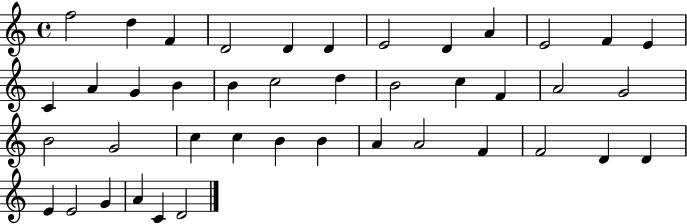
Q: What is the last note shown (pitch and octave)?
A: D4